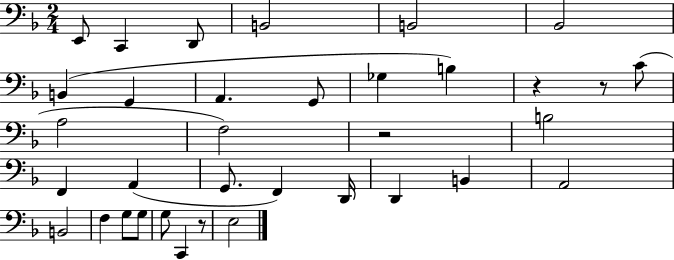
E2/e C2/q D2/e B2/h B2/h Bb2/h B2/q G2/q A2/q. G2/e Gb3/q B3/q R/q R/e C4/e A3/h F3/h R/h B3/h F2/q A2/q G2/e. F2/q D2/s D2/q B2/q A2/h B2/h F3/q G3/e G3/e G3/e C2/q R/e E3/h